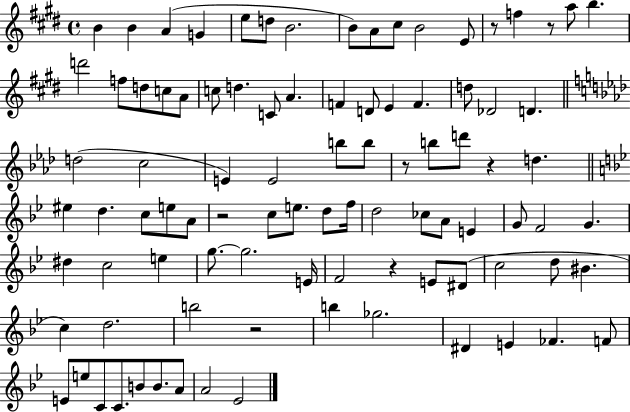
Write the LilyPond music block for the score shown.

{
  \clef treble
  \time 4/4
  \defaultTimeSignature
  \key e \major
  b'4 b'4 a'4( g'4 | e''8 d''8 b'2. | b'8) a'8 cis''8 b'2 e'8 | r8 f''4 r8 a''8 b''4. | \break d'''2 f''8 d''8 c''8 a'8 | c''8 d''4. c'8 a'4. | f'4 d'8 e'4 f'4. | d''8 des'2 d'4. | \break \bar "||" \break \key aes \major d''2( c''2 | e'4) e'2 b''8 b''8 | r8 b''8 d'''8 r4 d''4. | \bar "||" \break \key bes \major eis''4 d''4. c''8 e''8 a'8 | r2 c''8 e''8. d''8 f''16 | d''2 ces''8 a'8 e'4 | g'8 f'2 g'4. | \break dis''4 c''2 e''4 | g''8.~ g''2. e'16 | f'2 r4 e'8 dis'8( | c''2 d''8 bis'4. | \break c''4) d''2. | b''2 r2 | b''4 ges''2. | dis'4 e'4 fes'4. f'8 | \break e'8 e''8 c'8 c'8. b'8 b'8. a'8 | a'2 ees'2 | \bar "|."
}